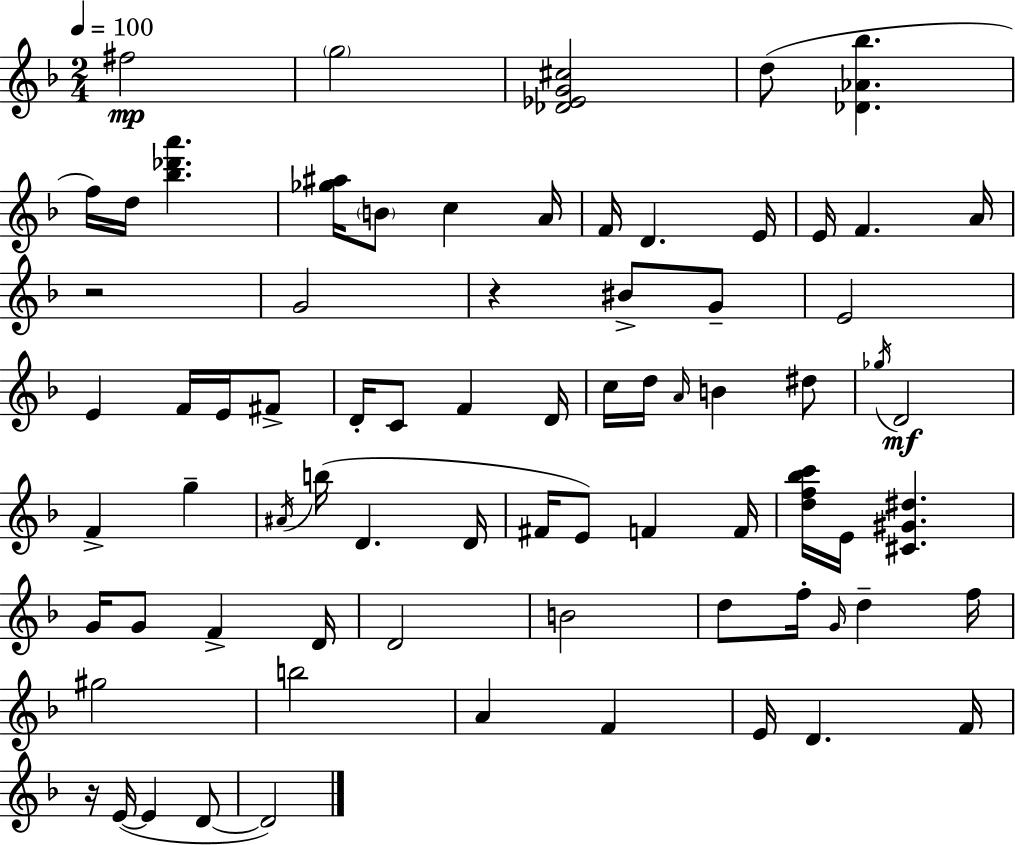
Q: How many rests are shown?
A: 3